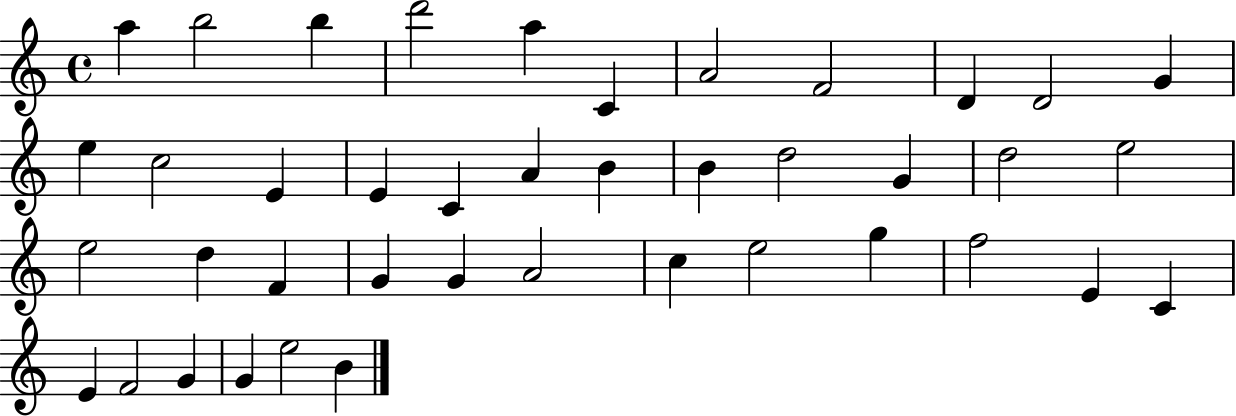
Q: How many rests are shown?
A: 0